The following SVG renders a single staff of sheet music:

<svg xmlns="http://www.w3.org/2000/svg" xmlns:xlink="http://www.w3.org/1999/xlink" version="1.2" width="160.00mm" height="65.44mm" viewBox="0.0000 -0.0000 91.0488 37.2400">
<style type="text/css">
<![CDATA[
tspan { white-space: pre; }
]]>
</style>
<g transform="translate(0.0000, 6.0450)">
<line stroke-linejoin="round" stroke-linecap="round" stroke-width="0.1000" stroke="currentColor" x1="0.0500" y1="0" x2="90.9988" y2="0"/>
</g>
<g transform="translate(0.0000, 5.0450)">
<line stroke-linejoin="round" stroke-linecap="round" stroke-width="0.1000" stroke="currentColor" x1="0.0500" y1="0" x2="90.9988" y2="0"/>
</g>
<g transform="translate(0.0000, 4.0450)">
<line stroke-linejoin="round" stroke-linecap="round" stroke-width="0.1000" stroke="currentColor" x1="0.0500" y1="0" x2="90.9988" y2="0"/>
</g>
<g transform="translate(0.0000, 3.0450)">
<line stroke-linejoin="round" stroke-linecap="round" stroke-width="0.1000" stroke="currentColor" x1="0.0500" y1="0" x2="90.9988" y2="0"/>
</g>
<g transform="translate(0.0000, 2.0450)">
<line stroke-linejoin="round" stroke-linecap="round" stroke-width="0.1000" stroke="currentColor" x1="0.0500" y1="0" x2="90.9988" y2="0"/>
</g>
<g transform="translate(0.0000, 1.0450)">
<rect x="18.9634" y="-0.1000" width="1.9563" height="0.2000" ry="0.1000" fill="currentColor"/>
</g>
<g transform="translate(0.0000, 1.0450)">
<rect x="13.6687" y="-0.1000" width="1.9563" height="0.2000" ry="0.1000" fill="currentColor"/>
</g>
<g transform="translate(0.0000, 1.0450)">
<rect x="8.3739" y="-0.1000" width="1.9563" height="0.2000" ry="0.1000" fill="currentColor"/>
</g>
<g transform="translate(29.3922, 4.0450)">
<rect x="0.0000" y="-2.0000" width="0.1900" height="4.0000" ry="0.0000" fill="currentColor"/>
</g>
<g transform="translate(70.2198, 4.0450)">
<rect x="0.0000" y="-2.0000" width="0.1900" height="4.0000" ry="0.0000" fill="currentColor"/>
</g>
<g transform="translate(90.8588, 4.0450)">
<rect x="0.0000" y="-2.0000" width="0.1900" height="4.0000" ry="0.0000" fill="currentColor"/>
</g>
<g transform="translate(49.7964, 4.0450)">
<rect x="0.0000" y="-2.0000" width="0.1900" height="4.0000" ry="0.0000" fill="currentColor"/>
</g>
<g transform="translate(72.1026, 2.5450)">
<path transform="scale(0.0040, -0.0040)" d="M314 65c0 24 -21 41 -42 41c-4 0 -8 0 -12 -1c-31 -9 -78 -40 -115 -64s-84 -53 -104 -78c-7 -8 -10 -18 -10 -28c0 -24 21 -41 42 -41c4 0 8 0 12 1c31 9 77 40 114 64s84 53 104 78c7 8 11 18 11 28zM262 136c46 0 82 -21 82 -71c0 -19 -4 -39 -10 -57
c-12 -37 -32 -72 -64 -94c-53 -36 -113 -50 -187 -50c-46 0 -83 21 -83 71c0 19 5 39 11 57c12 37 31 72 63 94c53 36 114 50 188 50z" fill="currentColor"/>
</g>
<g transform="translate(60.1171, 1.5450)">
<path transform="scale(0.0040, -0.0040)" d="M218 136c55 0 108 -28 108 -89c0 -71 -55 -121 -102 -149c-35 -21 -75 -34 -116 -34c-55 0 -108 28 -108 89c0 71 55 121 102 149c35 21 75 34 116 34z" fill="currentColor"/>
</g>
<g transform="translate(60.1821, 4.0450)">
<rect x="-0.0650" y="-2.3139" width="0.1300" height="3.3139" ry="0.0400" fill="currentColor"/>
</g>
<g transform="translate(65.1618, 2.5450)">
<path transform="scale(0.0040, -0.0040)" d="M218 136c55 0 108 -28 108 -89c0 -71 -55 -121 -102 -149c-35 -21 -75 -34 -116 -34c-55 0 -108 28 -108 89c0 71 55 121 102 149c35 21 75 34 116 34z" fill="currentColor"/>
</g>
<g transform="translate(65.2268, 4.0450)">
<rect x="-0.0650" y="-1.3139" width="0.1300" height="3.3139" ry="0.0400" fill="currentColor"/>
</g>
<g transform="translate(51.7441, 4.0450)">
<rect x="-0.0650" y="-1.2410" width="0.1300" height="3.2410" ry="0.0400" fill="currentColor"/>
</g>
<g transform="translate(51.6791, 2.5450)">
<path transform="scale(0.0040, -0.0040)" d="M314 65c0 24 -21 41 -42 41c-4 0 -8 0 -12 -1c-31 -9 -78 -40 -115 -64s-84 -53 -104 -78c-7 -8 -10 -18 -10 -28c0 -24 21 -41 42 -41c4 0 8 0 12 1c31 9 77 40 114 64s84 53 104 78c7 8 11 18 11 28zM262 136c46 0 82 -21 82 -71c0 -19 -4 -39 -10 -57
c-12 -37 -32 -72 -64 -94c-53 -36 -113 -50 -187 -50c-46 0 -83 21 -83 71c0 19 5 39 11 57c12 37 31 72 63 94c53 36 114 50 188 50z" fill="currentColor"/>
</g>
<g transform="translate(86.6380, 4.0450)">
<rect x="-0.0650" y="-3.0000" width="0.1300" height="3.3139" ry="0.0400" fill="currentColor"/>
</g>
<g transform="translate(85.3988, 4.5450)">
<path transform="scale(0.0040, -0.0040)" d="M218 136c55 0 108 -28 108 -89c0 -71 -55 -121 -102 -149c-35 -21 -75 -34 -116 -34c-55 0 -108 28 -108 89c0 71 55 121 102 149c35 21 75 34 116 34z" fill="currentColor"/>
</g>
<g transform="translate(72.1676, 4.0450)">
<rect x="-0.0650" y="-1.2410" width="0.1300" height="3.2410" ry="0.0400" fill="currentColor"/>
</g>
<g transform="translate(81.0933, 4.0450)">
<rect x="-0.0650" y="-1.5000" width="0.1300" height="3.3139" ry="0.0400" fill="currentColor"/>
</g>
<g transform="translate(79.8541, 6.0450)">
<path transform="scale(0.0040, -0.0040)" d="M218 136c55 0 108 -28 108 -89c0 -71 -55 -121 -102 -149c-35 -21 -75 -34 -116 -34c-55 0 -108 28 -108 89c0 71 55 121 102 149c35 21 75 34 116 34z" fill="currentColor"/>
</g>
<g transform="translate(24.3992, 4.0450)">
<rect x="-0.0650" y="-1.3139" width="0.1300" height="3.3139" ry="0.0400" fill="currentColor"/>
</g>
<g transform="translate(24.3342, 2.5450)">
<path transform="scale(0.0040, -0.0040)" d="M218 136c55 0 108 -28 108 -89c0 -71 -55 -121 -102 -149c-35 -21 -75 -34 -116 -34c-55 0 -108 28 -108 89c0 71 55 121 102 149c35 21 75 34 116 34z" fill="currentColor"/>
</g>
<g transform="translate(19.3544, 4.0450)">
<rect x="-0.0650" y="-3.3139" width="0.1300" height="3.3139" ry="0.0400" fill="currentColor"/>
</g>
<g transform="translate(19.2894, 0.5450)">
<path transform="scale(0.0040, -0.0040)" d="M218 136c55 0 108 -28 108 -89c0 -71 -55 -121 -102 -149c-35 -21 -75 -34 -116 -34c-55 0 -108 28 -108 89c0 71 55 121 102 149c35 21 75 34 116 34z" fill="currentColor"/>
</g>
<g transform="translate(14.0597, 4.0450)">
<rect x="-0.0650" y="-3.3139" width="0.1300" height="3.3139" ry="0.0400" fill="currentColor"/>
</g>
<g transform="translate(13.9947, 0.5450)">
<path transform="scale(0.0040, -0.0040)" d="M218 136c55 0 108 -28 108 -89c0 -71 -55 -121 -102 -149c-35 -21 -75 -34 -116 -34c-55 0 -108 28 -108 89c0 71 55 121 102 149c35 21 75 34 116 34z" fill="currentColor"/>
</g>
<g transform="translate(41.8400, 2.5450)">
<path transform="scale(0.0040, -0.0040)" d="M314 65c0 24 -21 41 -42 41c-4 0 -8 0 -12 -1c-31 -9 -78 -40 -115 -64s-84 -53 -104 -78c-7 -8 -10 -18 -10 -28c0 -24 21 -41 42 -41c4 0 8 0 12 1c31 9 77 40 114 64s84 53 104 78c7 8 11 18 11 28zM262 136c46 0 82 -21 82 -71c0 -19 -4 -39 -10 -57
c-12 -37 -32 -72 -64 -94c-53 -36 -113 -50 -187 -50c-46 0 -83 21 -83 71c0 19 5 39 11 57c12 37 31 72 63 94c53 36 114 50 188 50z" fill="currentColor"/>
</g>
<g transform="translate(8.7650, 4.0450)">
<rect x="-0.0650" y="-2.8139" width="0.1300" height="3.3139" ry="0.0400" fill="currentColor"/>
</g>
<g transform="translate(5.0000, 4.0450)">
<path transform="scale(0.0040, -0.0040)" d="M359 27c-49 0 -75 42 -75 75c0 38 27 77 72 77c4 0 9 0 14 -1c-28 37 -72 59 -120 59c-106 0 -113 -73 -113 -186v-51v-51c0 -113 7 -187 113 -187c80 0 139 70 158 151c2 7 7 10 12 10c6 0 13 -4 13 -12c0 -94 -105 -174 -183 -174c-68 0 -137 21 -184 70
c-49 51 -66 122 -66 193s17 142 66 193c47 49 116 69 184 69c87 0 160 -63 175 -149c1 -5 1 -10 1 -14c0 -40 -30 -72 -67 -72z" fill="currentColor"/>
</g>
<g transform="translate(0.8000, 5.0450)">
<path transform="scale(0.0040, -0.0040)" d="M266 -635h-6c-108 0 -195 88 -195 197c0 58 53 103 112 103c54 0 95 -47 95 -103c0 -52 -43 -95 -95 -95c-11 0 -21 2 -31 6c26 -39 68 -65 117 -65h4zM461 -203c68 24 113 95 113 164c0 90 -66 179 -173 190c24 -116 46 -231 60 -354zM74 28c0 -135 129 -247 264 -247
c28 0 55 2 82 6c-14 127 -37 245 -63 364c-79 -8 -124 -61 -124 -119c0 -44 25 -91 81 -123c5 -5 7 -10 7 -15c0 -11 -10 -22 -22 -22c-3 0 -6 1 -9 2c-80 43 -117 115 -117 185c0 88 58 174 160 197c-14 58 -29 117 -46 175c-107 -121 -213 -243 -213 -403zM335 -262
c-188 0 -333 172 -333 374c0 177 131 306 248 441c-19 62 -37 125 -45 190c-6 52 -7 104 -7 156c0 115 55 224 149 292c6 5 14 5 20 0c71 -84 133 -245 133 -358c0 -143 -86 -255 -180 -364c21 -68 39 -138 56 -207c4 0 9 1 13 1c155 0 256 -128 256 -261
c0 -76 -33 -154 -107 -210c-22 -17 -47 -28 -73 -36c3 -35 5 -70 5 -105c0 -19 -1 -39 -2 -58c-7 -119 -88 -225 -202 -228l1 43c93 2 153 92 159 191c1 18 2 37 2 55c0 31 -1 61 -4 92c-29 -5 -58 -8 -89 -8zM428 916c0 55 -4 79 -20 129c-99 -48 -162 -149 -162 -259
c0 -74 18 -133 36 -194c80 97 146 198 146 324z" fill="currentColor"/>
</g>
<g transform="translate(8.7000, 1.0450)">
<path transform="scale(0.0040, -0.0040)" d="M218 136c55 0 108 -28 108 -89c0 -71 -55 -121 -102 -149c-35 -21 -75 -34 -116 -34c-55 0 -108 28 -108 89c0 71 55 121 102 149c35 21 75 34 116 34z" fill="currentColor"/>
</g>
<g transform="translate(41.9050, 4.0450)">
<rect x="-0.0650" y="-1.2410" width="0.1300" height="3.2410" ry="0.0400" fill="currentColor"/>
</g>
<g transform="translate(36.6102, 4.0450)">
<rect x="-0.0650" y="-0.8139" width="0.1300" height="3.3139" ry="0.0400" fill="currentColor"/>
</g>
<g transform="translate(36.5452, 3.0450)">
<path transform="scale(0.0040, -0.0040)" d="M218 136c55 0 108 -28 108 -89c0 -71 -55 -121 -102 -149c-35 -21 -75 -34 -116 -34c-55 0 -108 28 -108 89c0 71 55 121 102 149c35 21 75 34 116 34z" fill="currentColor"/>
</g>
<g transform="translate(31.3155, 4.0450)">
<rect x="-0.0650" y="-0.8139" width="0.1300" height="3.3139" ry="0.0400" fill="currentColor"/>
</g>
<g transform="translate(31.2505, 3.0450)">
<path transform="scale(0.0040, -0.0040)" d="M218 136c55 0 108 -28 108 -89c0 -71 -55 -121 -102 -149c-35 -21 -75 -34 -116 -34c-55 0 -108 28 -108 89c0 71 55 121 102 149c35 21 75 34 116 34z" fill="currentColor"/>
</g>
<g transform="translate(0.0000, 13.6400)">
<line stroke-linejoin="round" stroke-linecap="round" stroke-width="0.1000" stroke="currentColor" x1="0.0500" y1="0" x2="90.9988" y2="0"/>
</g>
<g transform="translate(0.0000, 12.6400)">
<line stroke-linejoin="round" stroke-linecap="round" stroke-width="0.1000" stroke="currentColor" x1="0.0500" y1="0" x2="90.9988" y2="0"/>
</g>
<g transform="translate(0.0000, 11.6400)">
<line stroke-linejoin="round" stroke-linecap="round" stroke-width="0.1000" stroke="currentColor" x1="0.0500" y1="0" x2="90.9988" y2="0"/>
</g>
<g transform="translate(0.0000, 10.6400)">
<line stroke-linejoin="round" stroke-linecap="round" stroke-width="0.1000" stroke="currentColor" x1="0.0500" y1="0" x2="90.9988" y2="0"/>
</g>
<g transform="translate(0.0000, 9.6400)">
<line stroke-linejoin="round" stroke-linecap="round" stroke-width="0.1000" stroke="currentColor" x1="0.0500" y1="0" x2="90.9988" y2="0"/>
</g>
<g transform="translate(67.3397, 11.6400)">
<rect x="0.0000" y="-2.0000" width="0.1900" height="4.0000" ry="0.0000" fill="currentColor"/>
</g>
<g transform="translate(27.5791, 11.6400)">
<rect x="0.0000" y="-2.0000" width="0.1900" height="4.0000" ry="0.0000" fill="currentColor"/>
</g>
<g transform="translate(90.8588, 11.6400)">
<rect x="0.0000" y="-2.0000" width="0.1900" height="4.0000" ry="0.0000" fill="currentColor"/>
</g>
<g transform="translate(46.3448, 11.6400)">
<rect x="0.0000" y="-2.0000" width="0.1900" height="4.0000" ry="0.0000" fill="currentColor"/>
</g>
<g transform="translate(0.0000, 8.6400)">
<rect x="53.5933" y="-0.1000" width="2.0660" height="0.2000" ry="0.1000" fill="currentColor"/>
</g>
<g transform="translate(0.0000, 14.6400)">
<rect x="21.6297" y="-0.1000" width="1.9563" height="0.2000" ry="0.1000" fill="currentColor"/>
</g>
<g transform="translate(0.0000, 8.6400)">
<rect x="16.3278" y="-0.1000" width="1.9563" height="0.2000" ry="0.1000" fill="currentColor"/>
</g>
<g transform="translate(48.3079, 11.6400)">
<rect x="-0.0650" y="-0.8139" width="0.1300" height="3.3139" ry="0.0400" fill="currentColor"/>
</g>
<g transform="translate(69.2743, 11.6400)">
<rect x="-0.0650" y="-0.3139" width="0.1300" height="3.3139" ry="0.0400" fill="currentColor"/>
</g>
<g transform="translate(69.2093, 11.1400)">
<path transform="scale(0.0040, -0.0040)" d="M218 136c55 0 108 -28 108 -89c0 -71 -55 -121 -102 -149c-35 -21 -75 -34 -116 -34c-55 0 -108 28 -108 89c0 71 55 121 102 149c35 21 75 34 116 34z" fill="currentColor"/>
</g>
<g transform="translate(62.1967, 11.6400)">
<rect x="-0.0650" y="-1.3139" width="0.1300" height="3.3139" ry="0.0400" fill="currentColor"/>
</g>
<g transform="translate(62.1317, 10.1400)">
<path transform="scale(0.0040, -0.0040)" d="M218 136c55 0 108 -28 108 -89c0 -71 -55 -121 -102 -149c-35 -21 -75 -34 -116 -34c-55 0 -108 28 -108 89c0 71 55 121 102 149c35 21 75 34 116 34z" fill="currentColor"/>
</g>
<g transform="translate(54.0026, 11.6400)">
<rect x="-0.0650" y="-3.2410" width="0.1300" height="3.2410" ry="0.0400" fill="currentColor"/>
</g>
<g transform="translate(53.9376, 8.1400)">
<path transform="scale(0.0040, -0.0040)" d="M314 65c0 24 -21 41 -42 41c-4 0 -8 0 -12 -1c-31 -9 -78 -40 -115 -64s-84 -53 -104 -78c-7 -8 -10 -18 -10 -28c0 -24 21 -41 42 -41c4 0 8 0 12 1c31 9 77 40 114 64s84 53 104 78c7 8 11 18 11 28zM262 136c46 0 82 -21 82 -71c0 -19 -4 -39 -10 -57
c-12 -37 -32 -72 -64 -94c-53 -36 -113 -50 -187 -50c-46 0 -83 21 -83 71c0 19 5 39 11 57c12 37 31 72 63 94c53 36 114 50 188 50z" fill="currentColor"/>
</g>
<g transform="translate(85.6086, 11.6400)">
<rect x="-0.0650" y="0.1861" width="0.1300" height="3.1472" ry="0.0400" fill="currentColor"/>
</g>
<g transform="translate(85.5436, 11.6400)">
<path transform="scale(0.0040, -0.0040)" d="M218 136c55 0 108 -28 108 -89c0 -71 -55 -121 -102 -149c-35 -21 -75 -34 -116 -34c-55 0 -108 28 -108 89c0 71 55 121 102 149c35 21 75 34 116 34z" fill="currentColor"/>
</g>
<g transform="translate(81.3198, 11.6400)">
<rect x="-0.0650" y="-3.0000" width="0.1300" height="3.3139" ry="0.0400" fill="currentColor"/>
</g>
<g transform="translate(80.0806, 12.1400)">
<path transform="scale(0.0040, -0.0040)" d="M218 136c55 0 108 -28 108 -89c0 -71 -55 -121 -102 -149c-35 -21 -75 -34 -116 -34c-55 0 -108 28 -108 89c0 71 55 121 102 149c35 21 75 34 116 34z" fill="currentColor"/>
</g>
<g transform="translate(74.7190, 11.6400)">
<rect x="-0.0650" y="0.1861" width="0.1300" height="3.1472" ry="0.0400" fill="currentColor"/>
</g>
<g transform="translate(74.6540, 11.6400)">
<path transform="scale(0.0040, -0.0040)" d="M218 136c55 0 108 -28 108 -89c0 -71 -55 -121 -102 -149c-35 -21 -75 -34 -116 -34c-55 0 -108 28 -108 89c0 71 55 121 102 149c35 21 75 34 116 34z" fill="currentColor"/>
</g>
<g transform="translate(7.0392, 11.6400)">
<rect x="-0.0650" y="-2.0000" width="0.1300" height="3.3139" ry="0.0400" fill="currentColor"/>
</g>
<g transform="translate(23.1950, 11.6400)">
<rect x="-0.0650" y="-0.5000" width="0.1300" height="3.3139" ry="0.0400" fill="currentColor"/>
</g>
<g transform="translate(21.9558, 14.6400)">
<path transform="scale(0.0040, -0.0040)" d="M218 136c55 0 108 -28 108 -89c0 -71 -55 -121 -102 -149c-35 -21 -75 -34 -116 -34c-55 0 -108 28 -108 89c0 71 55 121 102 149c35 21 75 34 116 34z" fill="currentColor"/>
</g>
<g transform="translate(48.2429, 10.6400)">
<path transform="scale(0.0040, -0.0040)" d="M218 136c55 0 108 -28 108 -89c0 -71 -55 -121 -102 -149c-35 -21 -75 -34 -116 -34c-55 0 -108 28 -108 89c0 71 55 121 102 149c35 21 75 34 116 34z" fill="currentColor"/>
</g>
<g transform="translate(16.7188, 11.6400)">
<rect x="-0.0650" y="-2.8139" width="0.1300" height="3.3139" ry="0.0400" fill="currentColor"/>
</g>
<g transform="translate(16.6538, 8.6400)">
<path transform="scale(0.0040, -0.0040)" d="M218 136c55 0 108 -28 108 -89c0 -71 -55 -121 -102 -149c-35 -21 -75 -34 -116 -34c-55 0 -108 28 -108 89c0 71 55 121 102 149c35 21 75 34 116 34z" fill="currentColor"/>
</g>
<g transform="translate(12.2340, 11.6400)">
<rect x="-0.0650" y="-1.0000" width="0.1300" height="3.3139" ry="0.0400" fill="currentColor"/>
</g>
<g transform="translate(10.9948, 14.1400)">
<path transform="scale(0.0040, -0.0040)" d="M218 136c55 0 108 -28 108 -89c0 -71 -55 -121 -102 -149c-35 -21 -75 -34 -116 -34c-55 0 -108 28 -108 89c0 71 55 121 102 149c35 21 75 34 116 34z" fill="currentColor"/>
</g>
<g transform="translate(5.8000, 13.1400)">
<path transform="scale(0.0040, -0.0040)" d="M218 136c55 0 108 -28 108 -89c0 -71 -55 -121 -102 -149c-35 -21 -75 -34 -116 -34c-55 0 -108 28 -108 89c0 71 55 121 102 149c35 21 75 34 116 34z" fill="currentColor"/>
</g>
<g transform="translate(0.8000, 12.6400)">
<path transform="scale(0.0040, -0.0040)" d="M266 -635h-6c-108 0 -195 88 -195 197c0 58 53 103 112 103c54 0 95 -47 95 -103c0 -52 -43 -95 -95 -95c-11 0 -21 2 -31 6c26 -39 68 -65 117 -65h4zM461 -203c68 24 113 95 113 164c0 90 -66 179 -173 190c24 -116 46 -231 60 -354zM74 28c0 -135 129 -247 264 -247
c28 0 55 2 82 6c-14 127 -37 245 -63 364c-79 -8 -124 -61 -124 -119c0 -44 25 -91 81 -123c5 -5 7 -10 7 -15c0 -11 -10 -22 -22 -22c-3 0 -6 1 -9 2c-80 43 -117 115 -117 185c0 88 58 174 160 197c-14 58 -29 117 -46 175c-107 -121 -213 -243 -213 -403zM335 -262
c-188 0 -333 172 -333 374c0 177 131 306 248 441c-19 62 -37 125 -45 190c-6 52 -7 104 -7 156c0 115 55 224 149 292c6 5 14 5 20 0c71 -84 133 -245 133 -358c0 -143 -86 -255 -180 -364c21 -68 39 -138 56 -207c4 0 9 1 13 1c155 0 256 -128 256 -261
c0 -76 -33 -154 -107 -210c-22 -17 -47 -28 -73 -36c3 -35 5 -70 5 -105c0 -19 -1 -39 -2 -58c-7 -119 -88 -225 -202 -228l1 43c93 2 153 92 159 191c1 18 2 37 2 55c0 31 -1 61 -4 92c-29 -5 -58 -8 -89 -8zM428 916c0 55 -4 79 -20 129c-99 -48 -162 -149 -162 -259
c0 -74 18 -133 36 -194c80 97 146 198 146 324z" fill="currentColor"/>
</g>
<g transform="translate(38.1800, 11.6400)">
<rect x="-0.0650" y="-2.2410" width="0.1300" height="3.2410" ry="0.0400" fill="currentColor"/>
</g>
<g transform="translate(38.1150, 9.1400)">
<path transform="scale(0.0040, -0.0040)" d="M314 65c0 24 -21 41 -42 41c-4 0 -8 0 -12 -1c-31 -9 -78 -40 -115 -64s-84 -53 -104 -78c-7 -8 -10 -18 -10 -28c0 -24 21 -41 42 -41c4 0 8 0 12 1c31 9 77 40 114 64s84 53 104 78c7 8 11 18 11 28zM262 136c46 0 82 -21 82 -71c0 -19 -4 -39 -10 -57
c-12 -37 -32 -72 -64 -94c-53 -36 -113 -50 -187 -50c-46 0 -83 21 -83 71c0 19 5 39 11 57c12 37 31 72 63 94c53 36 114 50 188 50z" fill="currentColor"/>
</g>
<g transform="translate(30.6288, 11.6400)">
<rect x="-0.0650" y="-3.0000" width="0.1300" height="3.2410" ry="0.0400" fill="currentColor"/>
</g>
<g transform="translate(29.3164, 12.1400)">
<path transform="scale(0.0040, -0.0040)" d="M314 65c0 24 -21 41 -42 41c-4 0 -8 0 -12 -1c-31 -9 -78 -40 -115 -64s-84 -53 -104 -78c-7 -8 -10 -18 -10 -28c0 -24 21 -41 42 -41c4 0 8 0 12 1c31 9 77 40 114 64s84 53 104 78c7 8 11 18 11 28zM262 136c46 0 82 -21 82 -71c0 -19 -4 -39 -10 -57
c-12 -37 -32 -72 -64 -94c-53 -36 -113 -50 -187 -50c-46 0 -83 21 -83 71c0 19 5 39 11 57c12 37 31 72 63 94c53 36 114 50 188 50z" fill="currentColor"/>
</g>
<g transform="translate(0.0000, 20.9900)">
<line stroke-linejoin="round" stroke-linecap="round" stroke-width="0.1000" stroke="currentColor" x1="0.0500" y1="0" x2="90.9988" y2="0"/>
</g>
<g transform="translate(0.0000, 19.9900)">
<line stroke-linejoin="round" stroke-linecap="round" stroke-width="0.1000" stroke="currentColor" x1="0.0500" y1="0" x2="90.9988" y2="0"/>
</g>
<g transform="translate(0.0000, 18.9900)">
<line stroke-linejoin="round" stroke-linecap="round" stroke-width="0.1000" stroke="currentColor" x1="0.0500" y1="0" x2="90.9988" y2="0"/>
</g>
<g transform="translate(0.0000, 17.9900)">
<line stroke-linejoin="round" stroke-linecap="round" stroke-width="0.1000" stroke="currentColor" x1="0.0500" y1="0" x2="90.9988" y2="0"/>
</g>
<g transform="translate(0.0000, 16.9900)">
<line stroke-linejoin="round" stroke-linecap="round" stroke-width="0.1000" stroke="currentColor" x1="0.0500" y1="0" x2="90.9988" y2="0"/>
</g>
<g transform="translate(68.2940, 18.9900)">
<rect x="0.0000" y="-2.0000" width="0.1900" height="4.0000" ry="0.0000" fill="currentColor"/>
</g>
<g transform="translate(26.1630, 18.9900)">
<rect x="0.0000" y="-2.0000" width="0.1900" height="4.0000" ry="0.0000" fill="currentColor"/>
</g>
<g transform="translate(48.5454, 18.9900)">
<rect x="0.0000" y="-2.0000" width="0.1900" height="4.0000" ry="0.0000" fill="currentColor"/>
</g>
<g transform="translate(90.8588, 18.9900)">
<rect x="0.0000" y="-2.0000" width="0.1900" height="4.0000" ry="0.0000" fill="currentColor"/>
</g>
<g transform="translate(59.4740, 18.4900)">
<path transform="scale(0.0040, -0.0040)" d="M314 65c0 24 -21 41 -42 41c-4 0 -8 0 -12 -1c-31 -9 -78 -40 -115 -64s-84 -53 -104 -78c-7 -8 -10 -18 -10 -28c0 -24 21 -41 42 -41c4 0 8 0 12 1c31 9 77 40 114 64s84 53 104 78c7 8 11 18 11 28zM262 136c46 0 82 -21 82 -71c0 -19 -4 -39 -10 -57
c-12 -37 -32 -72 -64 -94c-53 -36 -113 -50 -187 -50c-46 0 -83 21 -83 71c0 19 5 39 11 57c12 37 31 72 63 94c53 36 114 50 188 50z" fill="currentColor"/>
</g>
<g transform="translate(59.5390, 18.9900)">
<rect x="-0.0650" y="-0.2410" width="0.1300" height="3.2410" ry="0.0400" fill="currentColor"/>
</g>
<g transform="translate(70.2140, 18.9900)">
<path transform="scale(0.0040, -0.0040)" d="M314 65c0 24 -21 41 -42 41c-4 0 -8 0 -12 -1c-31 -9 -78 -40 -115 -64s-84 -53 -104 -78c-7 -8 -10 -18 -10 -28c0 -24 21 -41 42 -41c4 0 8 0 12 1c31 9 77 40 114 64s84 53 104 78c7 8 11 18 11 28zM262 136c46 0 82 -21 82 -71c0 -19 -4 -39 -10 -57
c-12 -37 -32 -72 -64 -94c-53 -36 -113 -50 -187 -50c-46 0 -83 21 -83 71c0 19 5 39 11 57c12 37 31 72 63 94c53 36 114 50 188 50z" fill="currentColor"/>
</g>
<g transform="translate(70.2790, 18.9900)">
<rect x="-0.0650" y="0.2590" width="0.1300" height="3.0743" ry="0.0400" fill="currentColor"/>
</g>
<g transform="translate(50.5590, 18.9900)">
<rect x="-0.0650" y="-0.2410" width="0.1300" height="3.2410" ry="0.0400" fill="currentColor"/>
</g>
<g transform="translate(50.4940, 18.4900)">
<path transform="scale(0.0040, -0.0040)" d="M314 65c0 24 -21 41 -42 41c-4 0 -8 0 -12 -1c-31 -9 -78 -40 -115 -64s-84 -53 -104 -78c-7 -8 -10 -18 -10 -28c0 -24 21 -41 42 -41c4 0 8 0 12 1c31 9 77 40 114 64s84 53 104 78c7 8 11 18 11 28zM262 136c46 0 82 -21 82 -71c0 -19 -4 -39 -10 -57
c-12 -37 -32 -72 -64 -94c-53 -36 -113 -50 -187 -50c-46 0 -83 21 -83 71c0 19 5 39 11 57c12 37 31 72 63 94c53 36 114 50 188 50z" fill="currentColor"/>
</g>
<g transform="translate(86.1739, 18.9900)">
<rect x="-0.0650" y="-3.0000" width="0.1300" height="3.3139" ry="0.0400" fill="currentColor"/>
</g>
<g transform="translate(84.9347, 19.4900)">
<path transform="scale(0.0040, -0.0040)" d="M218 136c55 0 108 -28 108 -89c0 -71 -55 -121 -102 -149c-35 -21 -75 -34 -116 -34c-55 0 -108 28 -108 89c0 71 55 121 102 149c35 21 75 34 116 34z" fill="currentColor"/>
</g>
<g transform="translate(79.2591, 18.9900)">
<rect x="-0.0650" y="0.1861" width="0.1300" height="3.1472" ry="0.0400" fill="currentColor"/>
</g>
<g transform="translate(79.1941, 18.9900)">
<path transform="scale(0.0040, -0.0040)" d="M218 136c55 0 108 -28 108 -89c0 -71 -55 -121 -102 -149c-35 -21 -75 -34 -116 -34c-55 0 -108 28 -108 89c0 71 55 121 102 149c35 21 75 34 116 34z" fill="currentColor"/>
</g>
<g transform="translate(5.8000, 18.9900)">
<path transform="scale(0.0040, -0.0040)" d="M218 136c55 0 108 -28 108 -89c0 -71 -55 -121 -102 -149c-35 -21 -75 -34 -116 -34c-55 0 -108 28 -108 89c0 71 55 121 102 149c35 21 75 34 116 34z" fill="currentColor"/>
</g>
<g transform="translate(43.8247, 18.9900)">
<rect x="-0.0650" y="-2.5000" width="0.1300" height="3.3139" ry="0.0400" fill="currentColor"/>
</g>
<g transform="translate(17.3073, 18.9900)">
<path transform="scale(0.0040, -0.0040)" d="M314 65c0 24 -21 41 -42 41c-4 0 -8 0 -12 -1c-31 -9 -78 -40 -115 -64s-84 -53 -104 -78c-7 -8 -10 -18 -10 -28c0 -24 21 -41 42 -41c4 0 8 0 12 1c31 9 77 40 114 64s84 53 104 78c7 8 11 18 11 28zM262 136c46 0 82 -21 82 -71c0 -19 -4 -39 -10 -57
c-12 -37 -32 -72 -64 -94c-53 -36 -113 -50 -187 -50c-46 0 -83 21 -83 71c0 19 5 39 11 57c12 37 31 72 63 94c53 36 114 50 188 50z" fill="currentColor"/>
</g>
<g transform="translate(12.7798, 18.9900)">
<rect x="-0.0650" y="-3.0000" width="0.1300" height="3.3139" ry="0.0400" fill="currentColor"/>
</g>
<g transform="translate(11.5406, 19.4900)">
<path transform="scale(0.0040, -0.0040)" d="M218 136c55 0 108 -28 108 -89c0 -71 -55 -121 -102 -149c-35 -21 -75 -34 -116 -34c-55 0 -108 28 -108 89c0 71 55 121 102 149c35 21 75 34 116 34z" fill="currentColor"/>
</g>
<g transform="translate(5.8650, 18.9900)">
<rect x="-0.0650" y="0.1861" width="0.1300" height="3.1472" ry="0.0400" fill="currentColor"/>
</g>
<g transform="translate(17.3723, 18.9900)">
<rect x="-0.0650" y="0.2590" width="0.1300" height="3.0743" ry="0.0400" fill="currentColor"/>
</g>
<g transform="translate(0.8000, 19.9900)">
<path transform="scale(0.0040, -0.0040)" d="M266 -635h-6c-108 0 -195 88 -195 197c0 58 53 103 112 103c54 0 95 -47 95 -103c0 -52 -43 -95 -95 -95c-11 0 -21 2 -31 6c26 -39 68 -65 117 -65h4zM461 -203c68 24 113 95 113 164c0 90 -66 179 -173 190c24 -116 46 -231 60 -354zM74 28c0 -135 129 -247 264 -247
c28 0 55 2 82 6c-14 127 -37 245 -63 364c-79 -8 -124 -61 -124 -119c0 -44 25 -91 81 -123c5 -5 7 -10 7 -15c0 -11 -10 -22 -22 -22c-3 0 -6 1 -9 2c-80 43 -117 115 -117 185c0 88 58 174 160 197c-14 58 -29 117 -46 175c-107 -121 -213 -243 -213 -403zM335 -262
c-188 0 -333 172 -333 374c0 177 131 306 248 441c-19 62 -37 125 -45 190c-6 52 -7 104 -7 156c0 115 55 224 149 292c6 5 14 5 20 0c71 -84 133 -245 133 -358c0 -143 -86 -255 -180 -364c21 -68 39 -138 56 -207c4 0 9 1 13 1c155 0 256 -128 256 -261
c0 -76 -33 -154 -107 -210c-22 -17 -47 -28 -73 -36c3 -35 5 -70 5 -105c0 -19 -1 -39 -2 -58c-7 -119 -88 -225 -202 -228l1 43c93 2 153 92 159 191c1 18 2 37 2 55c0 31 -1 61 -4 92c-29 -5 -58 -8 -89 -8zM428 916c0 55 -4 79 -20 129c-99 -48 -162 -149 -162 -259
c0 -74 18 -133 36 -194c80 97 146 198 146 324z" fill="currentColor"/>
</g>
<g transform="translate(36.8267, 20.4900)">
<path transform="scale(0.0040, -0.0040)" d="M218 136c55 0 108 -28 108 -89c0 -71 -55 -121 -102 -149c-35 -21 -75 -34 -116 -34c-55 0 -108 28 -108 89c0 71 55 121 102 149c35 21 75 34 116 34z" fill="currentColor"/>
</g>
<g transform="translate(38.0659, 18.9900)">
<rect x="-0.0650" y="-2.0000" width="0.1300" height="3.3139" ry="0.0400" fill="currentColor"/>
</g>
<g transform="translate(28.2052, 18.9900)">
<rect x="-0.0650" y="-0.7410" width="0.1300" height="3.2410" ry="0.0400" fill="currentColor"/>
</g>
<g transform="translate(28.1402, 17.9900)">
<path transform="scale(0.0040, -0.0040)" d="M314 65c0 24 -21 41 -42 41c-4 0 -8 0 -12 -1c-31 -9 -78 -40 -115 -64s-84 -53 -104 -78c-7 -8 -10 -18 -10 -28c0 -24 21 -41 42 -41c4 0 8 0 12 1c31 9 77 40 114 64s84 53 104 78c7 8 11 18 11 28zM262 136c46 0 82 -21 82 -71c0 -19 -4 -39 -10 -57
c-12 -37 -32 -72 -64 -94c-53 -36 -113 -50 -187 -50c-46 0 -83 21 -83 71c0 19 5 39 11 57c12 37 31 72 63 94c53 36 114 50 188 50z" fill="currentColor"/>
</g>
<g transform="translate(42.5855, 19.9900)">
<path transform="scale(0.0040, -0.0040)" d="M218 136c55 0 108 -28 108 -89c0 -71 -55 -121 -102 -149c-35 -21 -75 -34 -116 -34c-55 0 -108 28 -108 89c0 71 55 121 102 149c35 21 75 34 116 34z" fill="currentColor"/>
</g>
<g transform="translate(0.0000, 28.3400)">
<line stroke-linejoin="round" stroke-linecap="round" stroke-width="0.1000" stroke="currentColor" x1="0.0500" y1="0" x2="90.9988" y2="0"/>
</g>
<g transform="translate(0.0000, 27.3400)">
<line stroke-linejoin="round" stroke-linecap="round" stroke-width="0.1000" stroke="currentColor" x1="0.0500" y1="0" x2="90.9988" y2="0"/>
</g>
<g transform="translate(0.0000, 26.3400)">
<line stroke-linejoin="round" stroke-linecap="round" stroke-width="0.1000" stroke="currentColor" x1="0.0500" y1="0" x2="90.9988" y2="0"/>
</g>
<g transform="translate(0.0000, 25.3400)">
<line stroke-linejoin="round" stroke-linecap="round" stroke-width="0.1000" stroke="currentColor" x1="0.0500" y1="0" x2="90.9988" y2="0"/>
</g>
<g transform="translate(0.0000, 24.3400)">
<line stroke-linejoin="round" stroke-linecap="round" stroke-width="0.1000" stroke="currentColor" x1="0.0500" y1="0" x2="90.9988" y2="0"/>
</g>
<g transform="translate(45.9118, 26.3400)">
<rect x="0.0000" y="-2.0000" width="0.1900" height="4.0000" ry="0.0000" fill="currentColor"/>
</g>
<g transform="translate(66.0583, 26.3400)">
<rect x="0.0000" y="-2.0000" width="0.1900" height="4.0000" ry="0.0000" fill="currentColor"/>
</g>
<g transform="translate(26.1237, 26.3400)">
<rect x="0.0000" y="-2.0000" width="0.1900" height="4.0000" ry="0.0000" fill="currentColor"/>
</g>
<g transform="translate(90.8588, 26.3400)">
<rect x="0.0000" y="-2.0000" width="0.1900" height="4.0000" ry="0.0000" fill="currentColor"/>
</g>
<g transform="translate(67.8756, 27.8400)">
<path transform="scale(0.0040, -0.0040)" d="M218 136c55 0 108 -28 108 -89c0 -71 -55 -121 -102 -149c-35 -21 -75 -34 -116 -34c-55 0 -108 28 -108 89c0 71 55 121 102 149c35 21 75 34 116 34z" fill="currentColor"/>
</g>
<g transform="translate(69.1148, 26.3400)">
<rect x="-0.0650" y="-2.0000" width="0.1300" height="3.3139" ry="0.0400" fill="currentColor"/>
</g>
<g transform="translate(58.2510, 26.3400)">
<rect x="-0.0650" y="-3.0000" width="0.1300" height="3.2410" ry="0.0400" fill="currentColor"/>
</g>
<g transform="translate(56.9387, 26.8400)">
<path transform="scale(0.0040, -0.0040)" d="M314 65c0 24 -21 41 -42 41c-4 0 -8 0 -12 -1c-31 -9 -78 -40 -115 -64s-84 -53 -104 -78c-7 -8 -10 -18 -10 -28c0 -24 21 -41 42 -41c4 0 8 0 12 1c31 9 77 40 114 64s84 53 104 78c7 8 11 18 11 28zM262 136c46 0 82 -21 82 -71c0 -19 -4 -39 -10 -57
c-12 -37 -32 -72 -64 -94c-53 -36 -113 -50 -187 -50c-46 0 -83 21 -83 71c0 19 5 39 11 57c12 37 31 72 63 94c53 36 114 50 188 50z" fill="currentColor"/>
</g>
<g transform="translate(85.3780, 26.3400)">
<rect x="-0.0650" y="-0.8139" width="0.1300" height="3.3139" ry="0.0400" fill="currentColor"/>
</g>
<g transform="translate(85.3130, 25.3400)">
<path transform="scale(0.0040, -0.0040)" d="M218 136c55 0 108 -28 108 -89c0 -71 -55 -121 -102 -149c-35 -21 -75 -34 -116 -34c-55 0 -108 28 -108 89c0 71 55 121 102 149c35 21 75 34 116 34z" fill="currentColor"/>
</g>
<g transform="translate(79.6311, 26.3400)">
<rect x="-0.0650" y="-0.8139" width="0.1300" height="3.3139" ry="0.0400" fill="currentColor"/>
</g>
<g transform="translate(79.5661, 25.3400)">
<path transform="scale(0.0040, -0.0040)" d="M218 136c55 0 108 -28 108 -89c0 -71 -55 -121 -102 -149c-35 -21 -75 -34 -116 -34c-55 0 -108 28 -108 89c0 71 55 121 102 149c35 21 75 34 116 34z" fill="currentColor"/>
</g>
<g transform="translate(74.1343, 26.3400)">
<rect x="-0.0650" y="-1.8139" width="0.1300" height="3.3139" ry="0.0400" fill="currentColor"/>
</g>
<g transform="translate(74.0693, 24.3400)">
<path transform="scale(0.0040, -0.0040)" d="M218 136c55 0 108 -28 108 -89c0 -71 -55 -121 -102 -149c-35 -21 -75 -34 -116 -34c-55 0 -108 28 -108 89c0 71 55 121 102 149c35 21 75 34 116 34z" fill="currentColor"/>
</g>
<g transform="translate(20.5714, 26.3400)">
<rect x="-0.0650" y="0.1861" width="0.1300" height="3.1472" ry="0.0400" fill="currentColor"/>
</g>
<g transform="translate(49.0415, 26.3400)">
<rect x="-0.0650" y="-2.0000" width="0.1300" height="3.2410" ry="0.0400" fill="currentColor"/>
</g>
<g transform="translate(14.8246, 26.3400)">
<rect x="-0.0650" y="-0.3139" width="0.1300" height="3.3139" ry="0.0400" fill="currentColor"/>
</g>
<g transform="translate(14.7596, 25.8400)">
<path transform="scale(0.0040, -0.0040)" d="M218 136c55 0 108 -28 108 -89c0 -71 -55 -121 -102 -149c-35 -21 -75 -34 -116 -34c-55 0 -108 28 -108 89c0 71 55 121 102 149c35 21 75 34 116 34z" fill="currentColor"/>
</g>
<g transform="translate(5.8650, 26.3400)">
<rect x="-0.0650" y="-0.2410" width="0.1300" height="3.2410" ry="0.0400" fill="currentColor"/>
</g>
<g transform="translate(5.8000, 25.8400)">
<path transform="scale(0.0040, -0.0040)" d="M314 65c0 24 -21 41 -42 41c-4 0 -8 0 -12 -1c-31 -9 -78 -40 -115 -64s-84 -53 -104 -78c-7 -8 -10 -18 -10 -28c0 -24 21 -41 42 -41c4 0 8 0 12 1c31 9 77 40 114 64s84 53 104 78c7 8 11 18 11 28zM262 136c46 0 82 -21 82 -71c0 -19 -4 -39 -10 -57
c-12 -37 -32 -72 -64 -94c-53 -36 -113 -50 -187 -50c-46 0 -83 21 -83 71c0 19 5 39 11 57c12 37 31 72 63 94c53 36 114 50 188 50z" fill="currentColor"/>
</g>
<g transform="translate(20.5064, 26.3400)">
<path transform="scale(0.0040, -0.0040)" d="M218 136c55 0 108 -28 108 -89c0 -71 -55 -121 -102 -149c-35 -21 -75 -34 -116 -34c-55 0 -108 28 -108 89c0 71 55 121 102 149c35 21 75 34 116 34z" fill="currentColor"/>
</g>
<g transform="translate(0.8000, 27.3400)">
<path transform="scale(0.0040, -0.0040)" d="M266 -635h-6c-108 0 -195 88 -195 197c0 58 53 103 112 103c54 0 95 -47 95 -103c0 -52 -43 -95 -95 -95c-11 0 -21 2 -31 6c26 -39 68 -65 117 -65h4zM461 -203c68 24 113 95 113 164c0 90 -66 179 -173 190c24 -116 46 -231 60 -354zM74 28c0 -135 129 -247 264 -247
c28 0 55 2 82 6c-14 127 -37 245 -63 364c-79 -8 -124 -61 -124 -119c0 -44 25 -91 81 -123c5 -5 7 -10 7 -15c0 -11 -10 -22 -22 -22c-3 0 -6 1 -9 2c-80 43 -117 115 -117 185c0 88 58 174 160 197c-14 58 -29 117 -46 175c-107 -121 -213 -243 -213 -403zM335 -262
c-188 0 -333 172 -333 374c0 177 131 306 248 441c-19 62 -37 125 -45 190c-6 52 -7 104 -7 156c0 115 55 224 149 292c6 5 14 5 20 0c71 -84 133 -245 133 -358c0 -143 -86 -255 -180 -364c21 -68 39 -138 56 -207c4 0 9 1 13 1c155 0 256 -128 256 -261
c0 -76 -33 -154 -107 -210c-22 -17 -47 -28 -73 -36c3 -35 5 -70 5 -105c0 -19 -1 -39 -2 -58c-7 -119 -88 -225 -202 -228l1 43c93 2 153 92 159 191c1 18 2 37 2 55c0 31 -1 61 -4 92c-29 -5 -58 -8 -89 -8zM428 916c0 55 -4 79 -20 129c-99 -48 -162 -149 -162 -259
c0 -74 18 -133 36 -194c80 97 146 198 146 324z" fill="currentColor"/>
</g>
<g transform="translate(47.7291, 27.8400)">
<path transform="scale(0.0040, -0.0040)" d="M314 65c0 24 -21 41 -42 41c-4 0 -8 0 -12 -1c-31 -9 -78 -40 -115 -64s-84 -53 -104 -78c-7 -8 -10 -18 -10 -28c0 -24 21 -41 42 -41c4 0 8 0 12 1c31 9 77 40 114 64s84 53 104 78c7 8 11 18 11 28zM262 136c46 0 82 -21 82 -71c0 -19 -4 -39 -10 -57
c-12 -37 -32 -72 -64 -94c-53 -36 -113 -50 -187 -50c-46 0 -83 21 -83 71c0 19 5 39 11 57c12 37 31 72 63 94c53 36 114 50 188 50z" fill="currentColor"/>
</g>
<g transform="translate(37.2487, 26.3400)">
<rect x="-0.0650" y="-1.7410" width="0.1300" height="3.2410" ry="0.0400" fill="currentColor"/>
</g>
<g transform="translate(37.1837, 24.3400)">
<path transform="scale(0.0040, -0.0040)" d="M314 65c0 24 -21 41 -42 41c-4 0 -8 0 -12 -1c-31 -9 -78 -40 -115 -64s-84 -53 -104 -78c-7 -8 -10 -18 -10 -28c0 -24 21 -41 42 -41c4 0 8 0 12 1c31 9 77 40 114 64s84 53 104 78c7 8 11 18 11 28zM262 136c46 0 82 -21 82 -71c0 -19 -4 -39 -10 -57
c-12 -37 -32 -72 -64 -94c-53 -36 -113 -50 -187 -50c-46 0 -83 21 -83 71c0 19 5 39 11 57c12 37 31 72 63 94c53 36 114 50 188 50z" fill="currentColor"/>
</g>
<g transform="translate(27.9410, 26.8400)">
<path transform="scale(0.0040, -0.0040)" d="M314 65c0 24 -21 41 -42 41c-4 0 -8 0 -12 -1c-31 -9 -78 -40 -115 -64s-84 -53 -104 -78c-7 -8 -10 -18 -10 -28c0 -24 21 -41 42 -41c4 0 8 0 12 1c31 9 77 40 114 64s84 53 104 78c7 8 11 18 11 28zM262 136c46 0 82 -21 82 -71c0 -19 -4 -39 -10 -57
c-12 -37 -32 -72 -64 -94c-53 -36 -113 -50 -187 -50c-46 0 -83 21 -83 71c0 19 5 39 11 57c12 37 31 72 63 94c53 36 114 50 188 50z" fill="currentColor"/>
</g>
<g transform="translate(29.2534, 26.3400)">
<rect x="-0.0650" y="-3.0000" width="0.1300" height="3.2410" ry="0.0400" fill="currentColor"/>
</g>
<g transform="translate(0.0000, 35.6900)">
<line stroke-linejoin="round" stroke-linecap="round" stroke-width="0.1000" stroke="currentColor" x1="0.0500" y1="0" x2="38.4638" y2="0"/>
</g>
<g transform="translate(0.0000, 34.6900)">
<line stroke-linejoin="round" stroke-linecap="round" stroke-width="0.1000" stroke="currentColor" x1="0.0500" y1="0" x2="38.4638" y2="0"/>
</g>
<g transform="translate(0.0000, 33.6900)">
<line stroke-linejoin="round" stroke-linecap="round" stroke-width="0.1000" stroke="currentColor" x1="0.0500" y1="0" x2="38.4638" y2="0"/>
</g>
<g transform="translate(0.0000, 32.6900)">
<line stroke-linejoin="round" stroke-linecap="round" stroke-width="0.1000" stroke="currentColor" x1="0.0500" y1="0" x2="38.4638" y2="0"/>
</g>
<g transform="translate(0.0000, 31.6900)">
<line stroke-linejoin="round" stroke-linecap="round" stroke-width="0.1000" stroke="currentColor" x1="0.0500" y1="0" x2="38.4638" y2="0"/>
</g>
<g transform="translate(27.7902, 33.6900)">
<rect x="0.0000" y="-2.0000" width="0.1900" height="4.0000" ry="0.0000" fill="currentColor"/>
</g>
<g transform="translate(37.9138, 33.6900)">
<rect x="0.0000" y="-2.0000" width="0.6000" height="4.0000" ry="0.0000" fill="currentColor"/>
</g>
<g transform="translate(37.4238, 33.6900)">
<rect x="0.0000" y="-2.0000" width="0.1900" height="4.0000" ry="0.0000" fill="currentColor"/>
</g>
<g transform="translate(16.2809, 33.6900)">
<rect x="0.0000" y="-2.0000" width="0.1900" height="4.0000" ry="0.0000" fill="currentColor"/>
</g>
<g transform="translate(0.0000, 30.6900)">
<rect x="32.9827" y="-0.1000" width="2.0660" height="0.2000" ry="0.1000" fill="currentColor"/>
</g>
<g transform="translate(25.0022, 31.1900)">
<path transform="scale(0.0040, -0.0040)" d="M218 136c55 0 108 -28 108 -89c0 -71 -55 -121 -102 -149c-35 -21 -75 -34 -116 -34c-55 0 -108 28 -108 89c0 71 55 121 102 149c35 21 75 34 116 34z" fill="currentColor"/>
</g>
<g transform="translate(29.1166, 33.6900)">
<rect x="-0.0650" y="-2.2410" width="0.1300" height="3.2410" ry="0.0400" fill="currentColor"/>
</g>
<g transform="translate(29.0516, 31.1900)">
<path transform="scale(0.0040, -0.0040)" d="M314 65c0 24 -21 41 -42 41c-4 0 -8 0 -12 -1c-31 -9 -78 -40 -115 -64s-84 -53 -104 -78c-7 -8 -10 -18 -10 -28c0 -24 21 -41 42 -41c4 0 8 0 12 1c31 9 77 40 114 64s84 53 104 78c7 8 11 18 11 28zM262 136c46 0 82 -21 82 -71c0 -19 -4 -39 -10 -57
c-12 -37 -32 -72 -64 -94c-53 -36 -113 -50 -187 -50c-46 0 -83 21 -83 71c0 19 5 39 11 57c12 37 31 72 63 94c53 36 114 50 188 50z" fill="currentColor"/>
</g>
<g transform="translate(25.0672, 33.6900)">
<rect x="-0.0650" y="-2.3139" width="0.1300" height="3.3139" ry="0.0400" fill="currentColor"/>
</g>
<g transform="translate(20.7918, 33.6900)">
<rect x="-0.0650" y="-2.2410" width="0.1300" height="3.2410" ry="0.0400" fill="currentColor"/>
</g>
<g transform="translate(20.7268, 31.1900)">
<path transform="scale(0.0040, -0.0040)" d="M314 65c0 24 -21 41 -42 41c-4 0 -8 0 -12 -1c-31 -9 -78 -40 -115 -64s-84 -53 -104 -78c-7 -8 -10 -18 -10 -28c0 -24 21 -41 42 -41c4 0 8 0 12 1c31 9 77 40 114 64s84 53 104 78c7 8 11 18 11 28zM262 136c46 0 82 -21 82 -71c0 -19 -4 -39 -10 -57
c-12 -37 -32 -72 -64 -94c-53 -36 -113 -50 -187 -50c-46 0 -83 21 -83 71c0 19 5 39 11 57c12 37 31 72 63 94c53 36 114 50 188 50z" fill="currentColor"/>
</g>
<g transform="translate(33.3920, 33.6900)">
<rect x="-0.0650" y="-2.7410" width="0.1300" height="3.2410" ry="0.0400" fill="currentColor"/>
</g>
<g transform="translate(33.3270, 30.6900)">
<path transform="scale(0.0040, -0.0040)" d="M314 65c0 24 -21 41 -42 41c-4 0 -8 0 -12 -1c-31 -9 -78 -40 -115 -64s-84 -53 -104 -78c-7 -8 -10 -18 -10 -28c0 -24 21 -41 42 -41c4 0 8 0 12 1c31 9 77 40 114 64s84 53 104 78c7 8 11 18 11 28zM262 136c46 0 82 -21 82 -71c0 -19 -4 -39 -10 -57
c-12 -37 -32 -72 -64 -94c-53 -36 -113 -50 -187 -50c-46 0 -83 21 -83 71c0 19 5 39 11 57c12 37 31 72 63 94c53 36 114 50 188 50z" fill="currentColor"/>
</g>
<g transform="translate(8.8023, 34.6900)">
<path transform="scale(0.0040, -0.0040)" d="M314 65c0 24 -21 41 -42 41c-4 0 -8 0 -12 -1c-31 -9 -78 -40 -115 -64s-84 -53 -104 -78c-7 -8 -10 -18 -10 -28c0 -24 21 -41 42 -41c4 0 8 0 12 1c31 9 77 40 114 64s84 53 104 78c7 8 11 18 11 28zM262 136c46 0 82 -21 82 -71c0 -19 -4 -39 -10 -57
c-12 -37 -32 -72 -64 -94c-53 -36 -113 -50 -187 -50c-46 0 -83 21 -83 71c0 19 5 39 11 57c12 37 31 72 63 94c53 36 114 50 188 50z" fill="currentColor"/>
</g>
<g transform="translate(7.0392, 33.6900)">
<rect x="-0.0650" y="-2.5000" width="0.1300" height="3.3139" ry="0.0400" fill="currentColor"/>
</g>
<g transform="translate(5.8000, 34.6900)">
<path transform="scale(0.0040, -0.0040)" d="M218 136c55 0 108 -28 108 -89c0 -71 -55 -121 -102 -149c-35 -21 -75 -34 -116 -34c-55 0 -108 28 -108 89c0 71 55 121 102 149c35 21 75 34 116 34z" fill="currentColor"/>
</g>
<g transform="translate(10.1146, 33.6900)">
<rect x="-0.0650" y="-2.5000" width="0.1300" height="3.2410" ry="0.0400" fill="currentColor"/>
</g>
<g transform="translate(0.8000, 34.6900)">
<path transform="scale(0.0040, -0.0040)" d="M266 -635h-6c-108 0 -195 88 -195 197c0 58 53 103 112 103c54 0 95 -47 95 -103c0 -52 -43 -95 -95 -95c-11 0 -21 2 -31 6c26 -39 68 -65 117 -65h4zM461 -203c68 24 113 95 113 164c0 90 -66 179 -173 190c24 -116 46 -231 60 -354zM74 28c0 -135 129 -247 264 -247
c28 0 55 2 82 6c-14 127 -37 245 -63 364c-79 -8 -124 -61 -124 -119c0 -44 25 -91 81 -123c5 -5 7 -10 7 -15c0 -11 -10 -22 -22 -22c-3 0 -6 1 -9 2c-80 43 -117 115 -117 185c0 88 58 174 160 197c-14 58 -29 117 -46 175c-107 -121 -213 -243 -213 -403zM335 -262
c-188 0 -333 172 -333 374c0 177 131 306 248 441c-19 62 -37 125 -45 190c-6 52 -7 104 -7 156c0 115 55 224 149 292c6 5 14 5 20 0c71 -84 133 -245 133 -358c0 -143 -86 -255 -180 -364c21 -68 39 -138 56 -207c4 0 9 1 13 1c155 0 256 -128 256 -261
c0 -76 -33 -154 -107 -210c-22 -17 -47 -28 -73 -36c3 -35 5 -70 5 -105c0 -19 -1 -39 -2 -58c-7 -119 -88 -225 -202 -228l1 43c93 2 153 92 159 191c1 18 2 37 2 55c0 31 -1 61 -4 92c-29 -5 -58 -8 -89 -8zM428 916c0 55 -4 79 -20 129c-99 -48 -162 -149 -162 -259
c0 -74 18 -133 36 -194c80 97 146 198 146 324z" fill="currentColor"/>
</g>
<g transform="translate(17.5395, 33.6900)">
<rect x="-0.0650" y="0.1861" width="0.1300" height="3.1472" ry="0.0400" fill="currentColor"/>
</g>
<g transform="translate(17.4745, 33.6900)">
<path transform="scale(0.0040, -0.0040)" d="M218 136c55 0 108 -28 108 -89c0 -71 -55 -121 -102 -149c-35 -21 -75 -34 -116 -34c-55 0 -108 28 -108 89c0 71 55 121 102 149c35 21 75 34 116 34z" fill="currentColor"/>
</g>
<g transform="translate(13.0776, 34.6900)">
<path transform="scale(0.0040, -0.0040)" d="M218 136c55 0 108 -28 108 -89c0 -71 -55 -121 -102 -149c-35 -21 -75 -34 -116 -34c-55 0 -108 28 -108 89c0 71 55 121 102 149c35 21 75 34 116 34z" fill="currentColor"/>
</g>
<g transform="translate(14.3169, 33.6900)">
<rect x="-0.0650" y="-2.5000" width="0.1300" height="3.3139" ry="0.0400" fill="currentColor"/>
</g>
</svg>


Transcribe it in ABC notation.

X:1
T:
M:C
L:1/8
K:C
a2 b2 b2 e2 | d2 d2 e4 | e4 g2 e2 | e4 E2 A2 |
F2 D2 a2 C2 | A4 g4 | d2 b4 e2 | c2 B2 A2 B2 |
B2 A2 B4 | d4 F2 G2 | c4 c4 | B4 B2 A2 |
c4 c2 B2 | A4 f4 | F4 A4 | F2 f2 d2 d2 |
G2 G4 G2 | B2 g4 g2 | g4 a4 |]